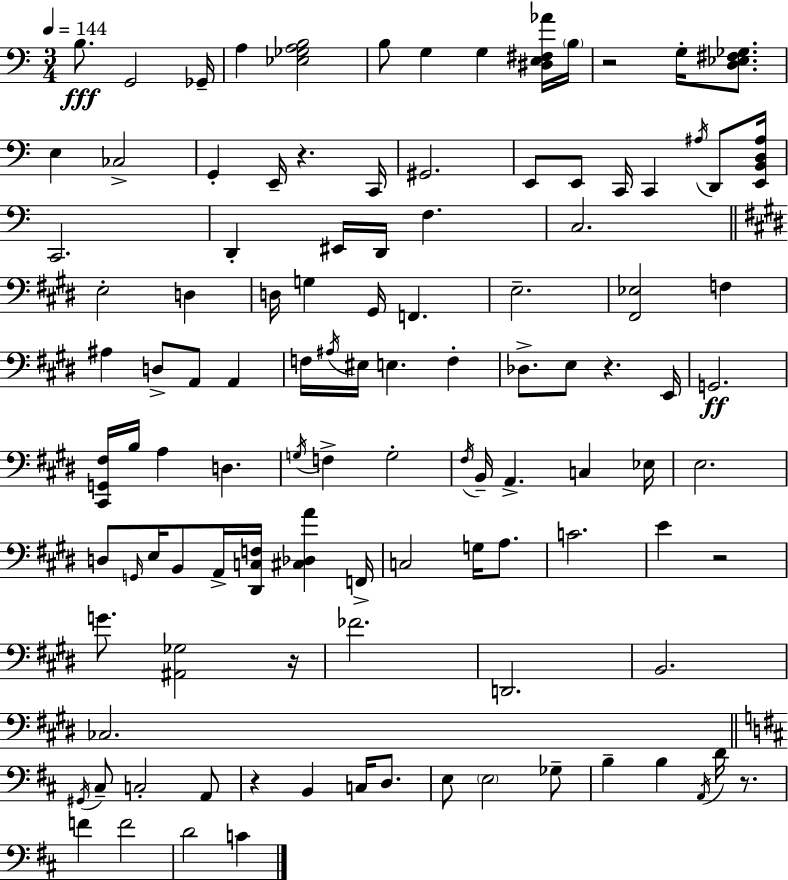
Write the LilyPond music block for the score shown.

{
  \clef bass
  \numericTimeSignature
  \time 3/4
  \key c \major
  \tempo 4 = 144
  b8.\fff g,2 ges,16-- | a4 <ees ges a b>2 | b8 g4 g4 <dis e fis aes'>16 \parenthesize b16 | r2 g16-. <d ees fis ges>8. | \break e4 ces2-> | g,4-. e,16-- r4. c,16 | gis,2. | e,8 e,8 c,16 c,4 \acciaccatura { ais16 } d,8 <e, b, d ais>16 | \break c,2. | d,4-. eis,16 d,16 f4. | c2. | \bar "||" \break \key e \major e2-. d4 | d16 g4 gis,16 f,4. | e2.-- | <fis, ees>2 f4 | \break ais4 d8-> a,8 a,4 | f16 \acciaccatura { ais16 } eis16 e4. f4-. | des8.-> e8 r4. e,16 | g,2.\ff | \break <cis, g, fis>16 b16 a4 d4. | \acciaccatura { g16 } f4-> g2-. | \acciaccatura { fis16 } b,16-- a,4.-> c4 ees16 | e2. | \break d8 \grace { g,16 } e16 b,8 a,16-> <dis, c f>16 <cis des a'>4 f,16-> | c2 g16 a8. | c'2. | e'4 r2 | \break g'8. <ais, ges>2 r16 | fes'2. | d,2. | b,2. | \break ces2. | \bar "||" \break \key d \major \acciaccatura { gis,16 } cis8-- c2-. a,8 | r4 b,4 c16 d8. | e8 \parenthesize e2 ges8-- | b4-- b4 \acciaccatura { a,16 } d'16 r8. | \break f'4 f'2 | d'2 c'4 | \bar "|."
}